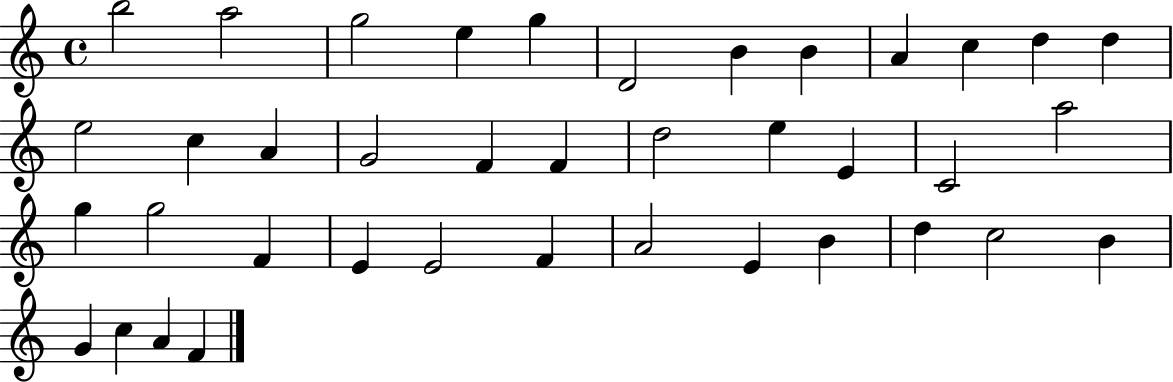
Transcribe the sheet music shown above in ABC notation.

X:1
T:
M:C
L:1/8
K:C
b4 a4 | g4 e2 g2 | D4 B2 B2 | A2 c2 d2 d2 |
e4 c2 A2 | G4 F2 F2 | d4 e2 E2 | C4 a4 |
g2 g4 F2 | E2 E4 F2 | A4 E2 B2 | d2 c4 B2 |
G2 c2 A2 F2 |]